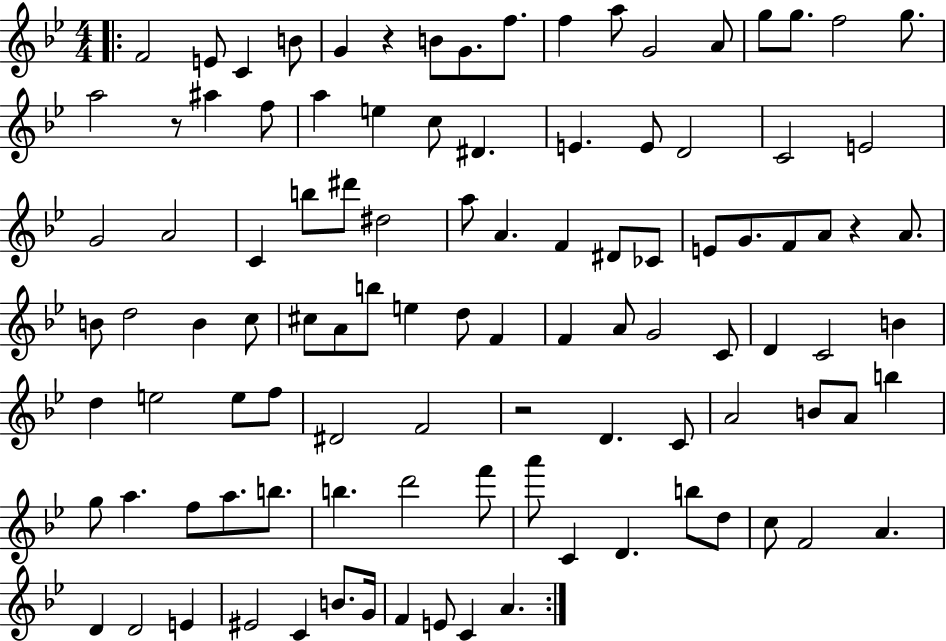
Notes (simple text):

F4/h E4/e C4/q B4/e G4/q R/q B4/e G4/e. F5/e. F5/q A5/e G4/h A4/e G5/e G5/e. F5/h G5/e. A5/h R/e A#5/q F5/e A5/q E5/q C5/e D#4/q. E4/q. E4/e D4/h C4/h E4/h G4/h A4/h C4/q B5/e D#6/e D#5/h A5/e A4/q. F4/q D#4/e Cb4/e E4/e G4/e. F4/e A4/e R/q A4/e. B4/e D5/h B4/q C5/e C#5/e A4/e B5/e E5/q D5/e F4/q F4/q A4/e G4/h C4/e D4/q C4/h B4/q D5/q E5/h E5/e F5/e D#4/h F4/h R/h D4/q. C4/e A4/h B4/e A4/e B5/q G5/e A5/q. F5/e A5/e. B5/e. B5/q. D6/h F6/e A6/e C4/q D4/q. B5/e D5/e C5/e F4/h A4/q. D4/q D4/h E4/q E#4/h C4/q B4/e. G4/s F4/q E4/e C4/q A4/q.